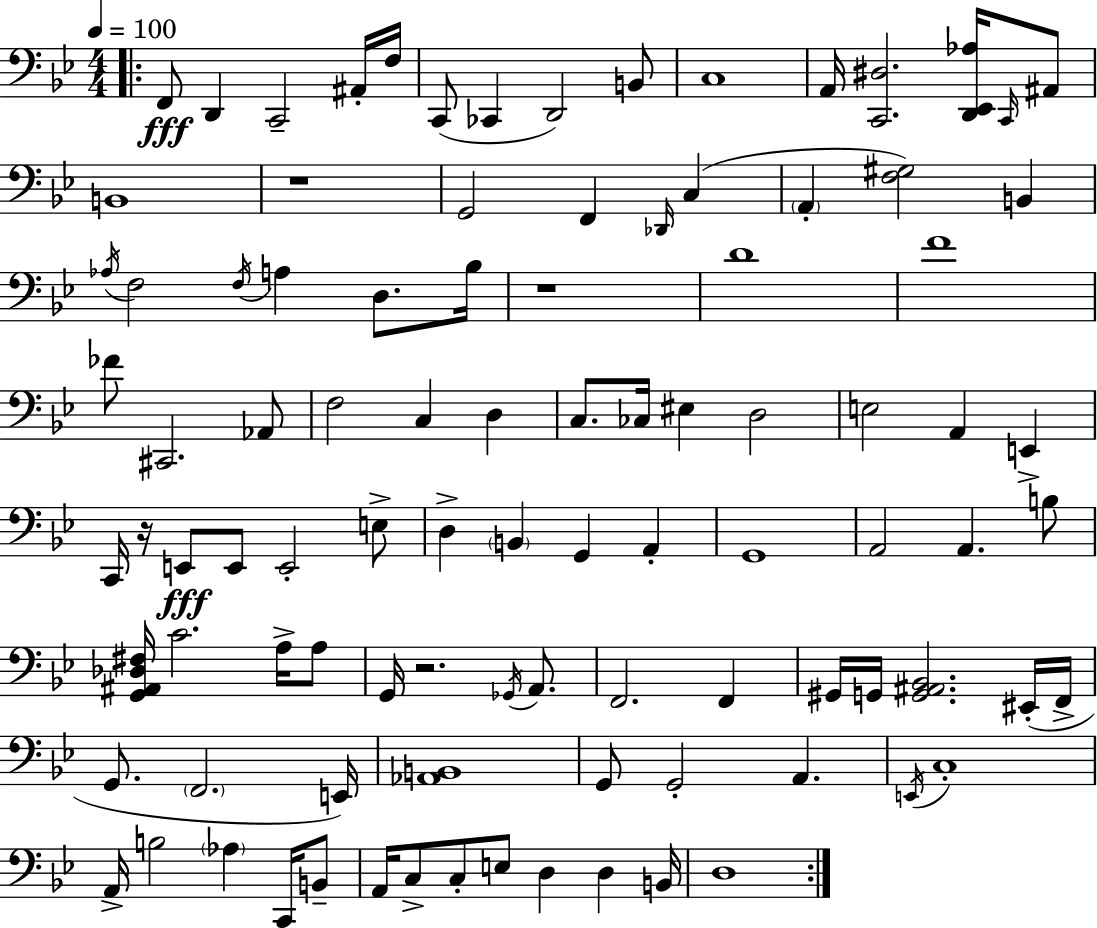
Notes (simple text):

F2/e D2/q C2/h A#2/s F3/s C2/e Cb2/q D2/h B2/e C3/w A2/s [C2,D#3]/h. [D2,Eb2,Ab3]/s {C2/s} A#2/e B2/w R/w G2/h F2/q {Db2/s} C3/q A2/q [F3,G#3]/h B2/q {Ab3/s} F3/h {F3/s} A3/q D3/e. Bb3/s R/w D4/w F4/w Fb4/e C#2/h. Ab2/e F3/h C3/q D3/q C3/e. Cb3/s E#3/q D3/h E3/h A2/q E2/q C2/s R/s E2/e E2/e E2/h E3/e D3/q B2/q G2/q A2/q G2/w A2/h A2/q. B3/e [G2,A#2,Db3,F#3]/s C4/h. A3/s A3/e G2/s R/h. {Gb2/s} A2/e. F2/h. F2/q G#2/s G2/s [G2,A#2,Bb2]/h. E#2/s F2/s G2/e. F2/h. E2/s [Ab2,B2]/w G2/e G2/h A2/q. {E2/s} C3/w A2/s B3/h Ab3/q C2/s B2/e A2/s C3/e C3/e E3/e D3/q D3/q B2/s D3/w